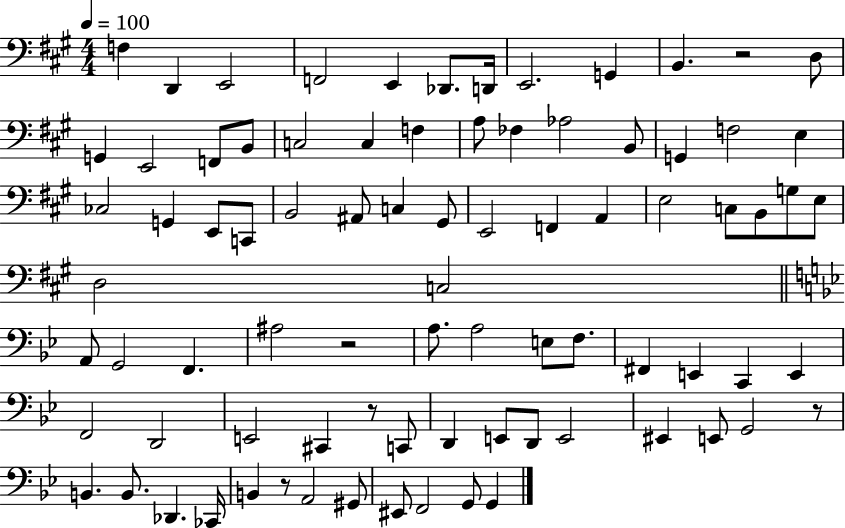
X:1
T:
M:4/4
L:1/8
Q:1/4=100
K:A clef=bass
=F,2 D,,2 E,,4 | =F,,4 E,,2 _D,,3/2 =D,,/2 | E,,6 =G,,2 | B,,3 z4 D, |
=G,,2 E,,4 =F,, B,, | =C,4 =C,2 =F,2 | A, _F,2 _A,4 B,, | =G,,2 =F,4 E,2 |
_C,4 =G,,2 E,, =C,, | B,,4 ^A,, =C,2 G,, | E,,4 =F,,2 A,,2 | E,4 =C, B,, =G, E, |
D,4 =C,4 ||
K:Bb clef=bass
A,, G,,4 F,,3 | ^A,4 z4 | A,3/2 A,4 =E, F,3/2 | ^F,,2 =E,,2 C,,2 =E,,2 |
F,,4 D,,4 | =E,,4 ^C,,2 z =C,, | D,,2 =E,, D,, =E,,4 | ^E,,2 =E,, G,,4 z |
=B,,3 =B,,3/2 _D,,3 _C,,/2 | =B,,2 z A,,4 ^G,, | ^E,, F,,4 G,, G,,2 |]